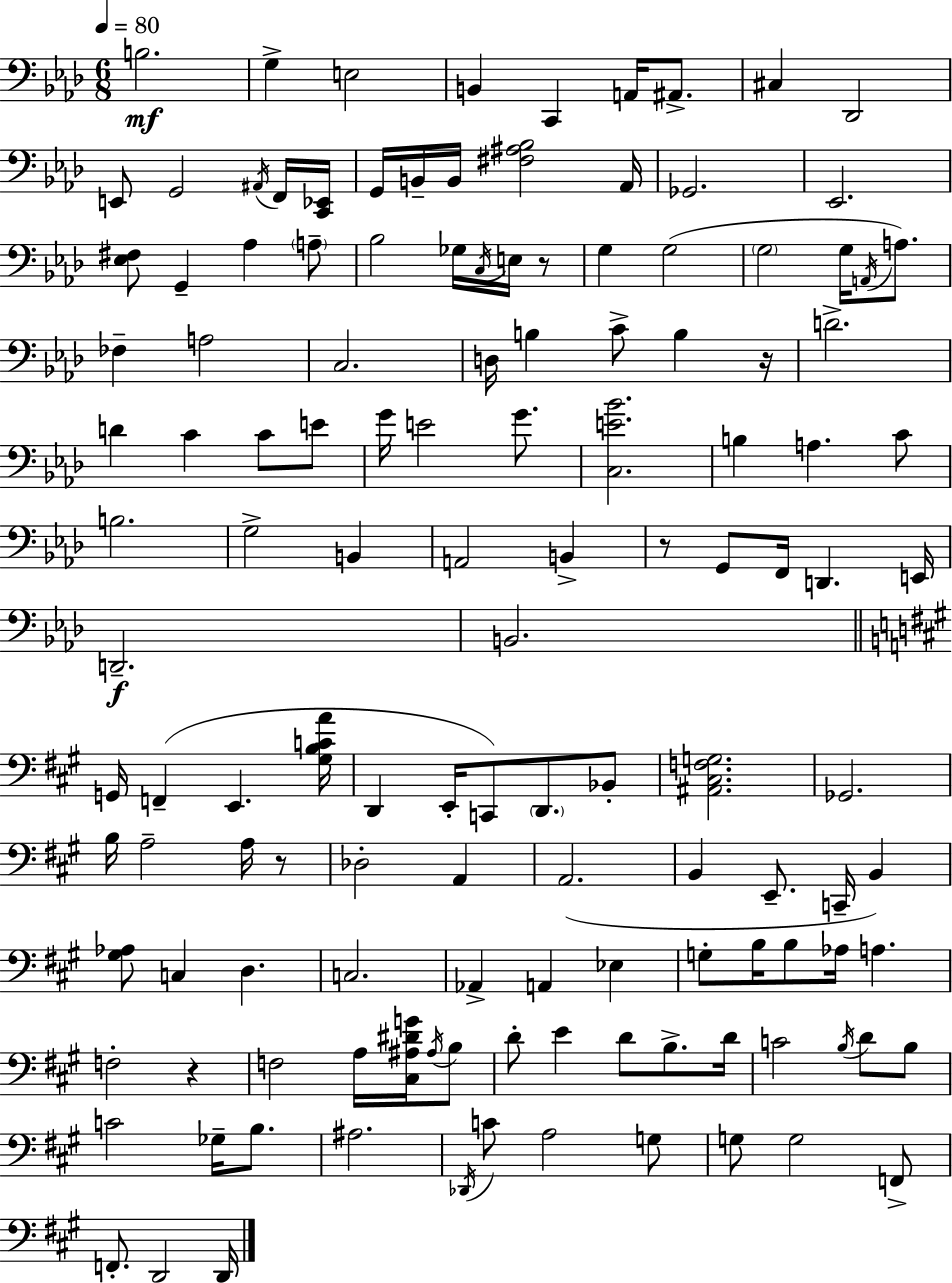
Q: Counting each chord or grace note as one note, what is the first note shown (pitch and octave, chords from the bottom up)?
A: B3